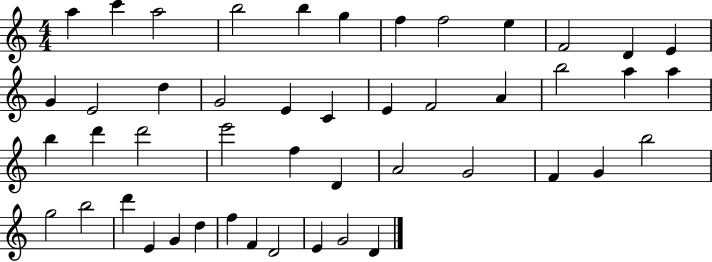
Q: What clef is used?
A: treble